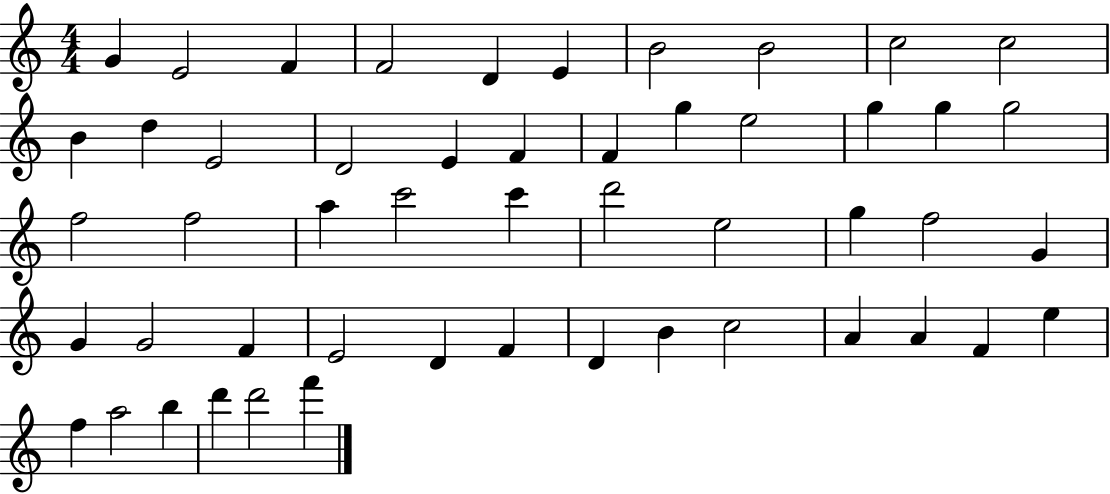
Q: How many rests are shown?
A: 0